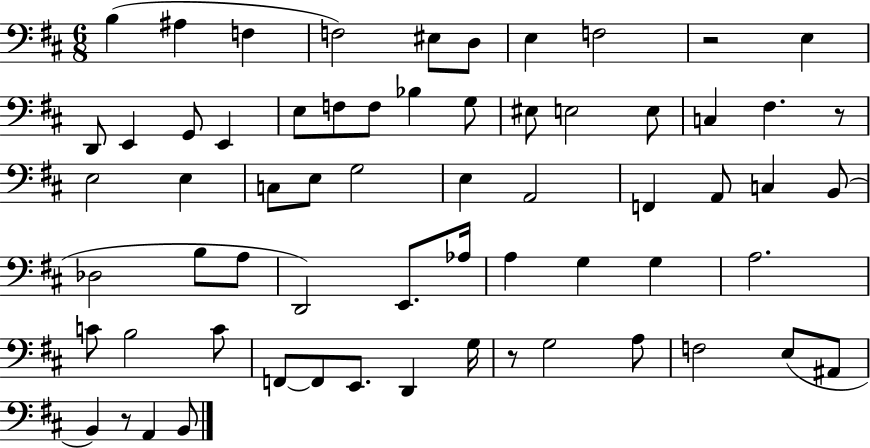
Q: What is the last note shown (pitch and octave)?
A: B2